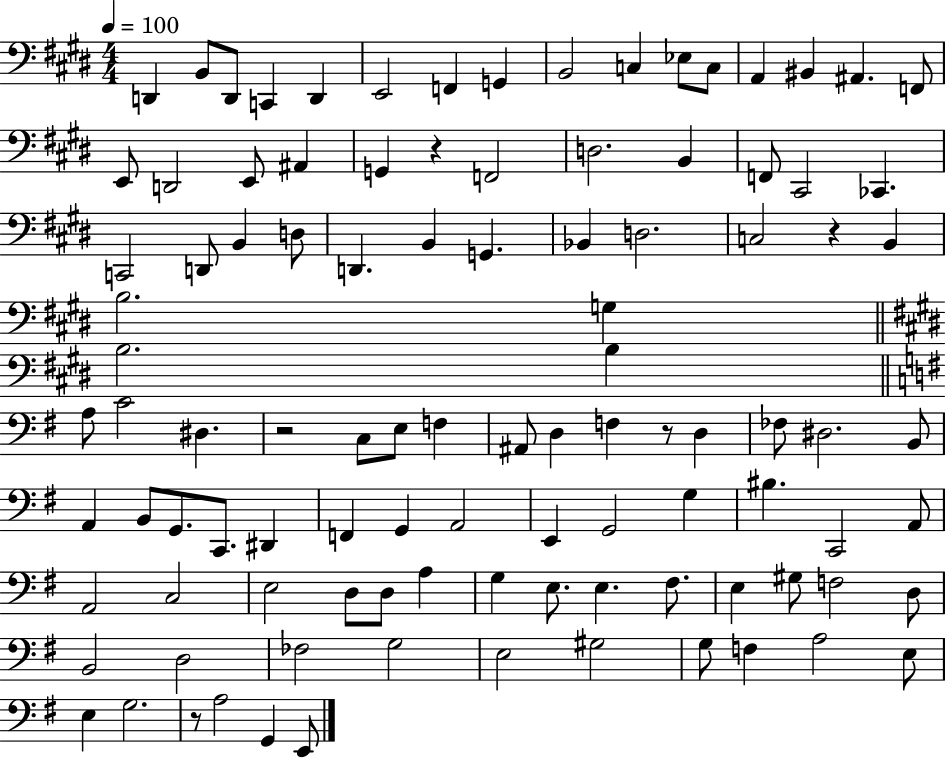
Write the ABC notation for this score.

X:1
T:
M:4/4
L:1/8
Q:1/4=100
K:E clef=bass
=D,,2 B,, =D,, =C,,2 =D,,2 | E,,4 =F,,2 =G,,2 | B,,4 =C,2 _E, =C, | A,,2 ^B,,2 ^A,,3 =F,, |
E,, =D,,4 E,, ^A,,2 | =G,,2 z2 =F,,4 | =D,6 B,,2 | =F,, C,,4 _C,,3 |
=C,,4 =D,, B,,2 =D, | =D,,3 B,,2 =G,,3 | _B,,2 =D,6 | =C,4 z2 B,,2 |
B,6 =G,2 ||
K:E clef=bass
B,6 B,2 ||
K:G clef=bass
A, C4 ^D,3 | z4 C, E, =F,2 | ^A,, D,2 =F,2 z D,2 | _F, ^D,6 B,, |
A,,2 B,, G,,3/2 C,,3/2 ^D,,2 | =F,,2 G,,2 A,,4 | E,,2 G,,4 G,2 | ^B,3 C,,4 A,, |
A,,4 C,4 | E,4 D, D, A,2 | G,2 E,3/2 E,3 F,3/2 | E,2 ^G, =F,4 D, |
B,,4 D,4 | _F,4 G,4 | E,4 ^G,4 | G, =F,2 A,4 E, |
E,2 G,6 | z A,4 G,,2 E,, |]